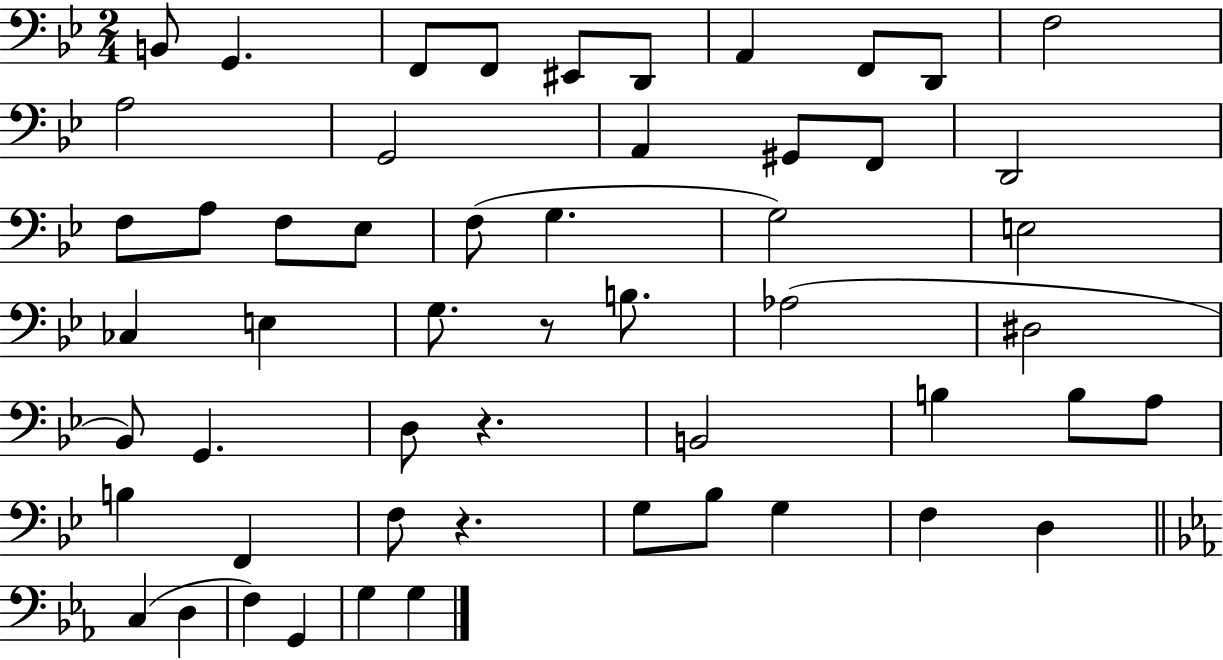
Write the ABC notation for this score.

X:1
T:
M:2/4
L:1/8
K:Bb clef=bass
=B,, G,,3 | F,, F,, ^E,, D,, | A,,2 F,, D,, | F,4 |
A,4 | G,,4 | A,,2 ^G,, F,, | D,,4 |
F, A, F, E, | (F, G,3 | G,4) | =E,4 |
_C,2 =E,2 | G,3/2 z =B,3/2 | (_A,4 | ^D,4 |
B,,) G,,3 | D, z3 | =B,,4 | =B,2 =B, A, |
=B,2 F,,2 | F, z3 | G, B, G,2 | F,2 D,2 ||
K:Eb clef=bass
(C,2 D,2 | F,2) G,,2 | G,2 G,2 |]